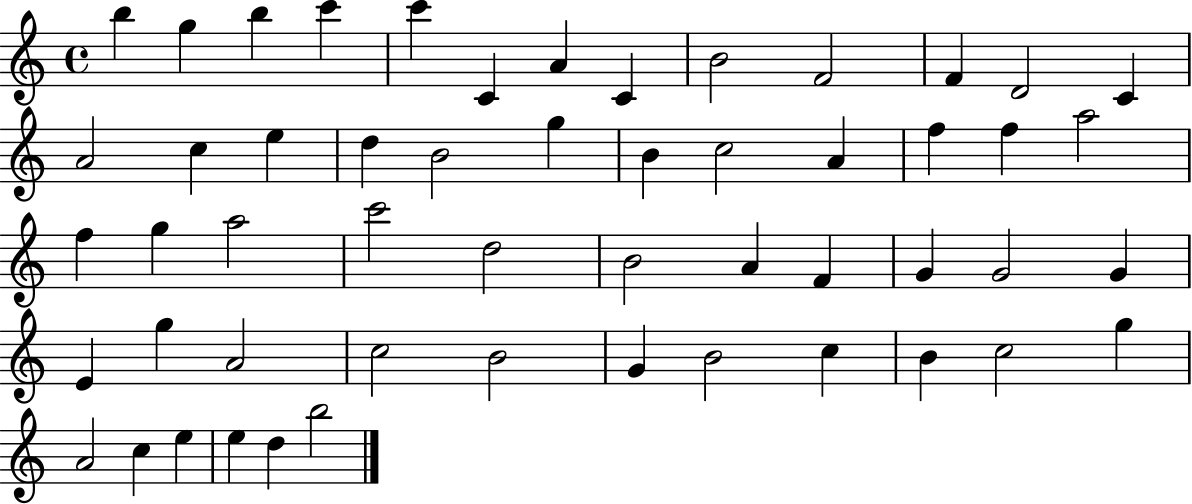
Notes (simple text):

B5/q G5/q B5/q C6/q C6/q C4/q A4/q C4/q B4/h F4/h F4/q D4/h C4/q A4/h C5/q E5/q D5/q B4/h G5/q B4/q C5/h A4/q F5/q F5/q A5/h F5/q G5/q A5/h C6/h D5/h B4/h A4/q F4/q G4/q G4/h G4/q E4/q G5/q A4/h C5/h B4/h G4/q B4/h C5/q B4/q C5/h G5/q A4/h C5/q E5/q E5/q D5/q B5/h